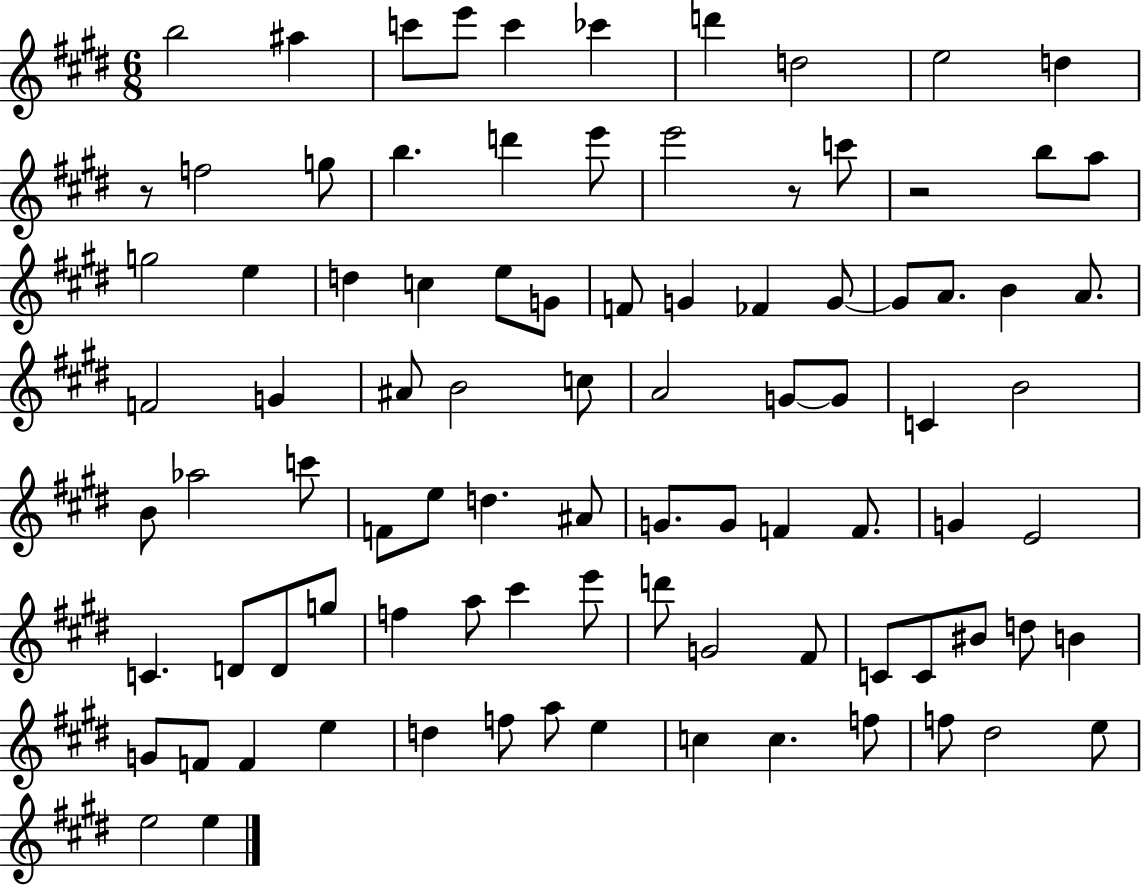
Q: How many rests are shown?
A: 3